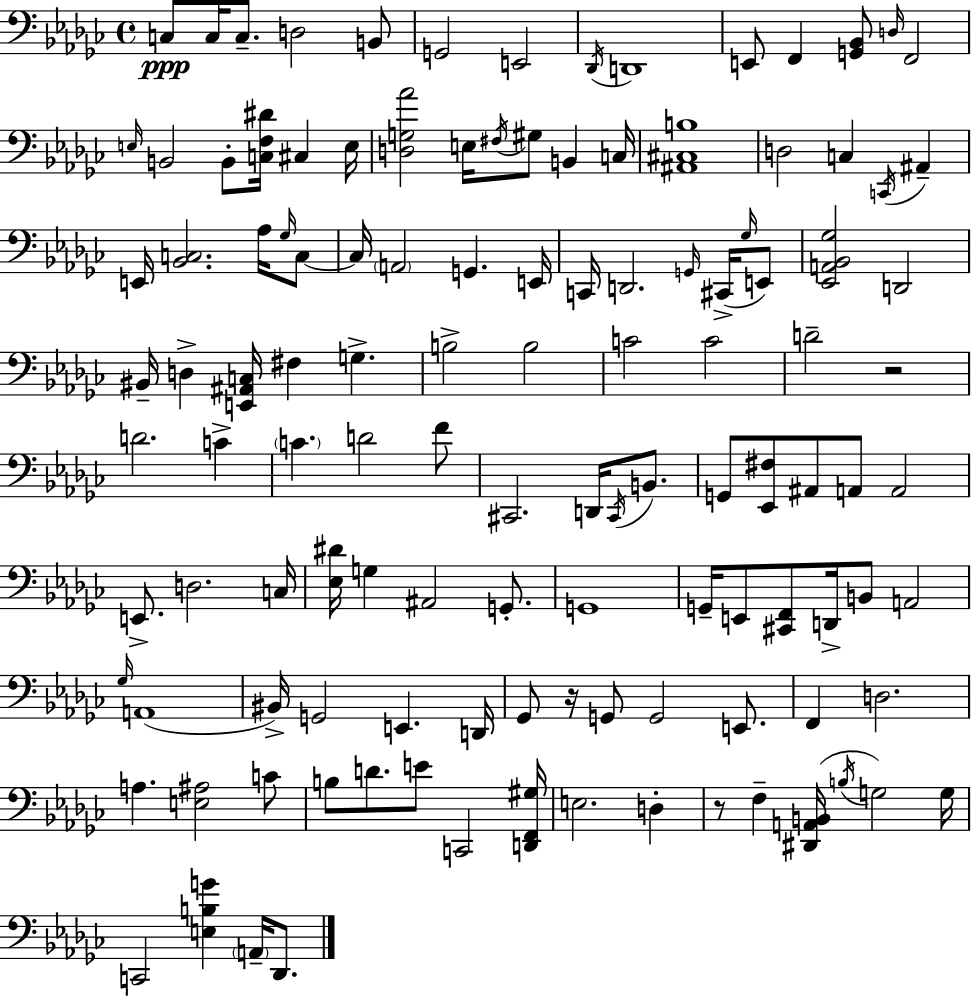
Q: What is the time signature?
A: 4/4